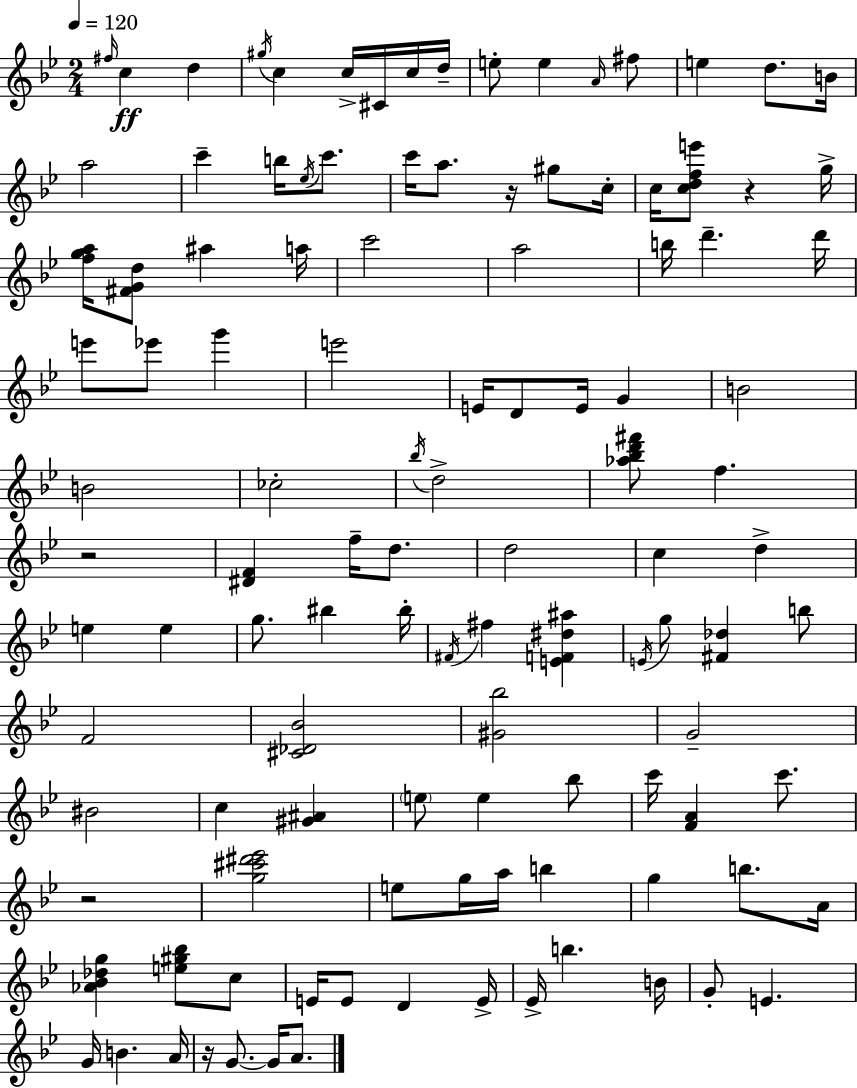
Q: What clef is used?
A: treble